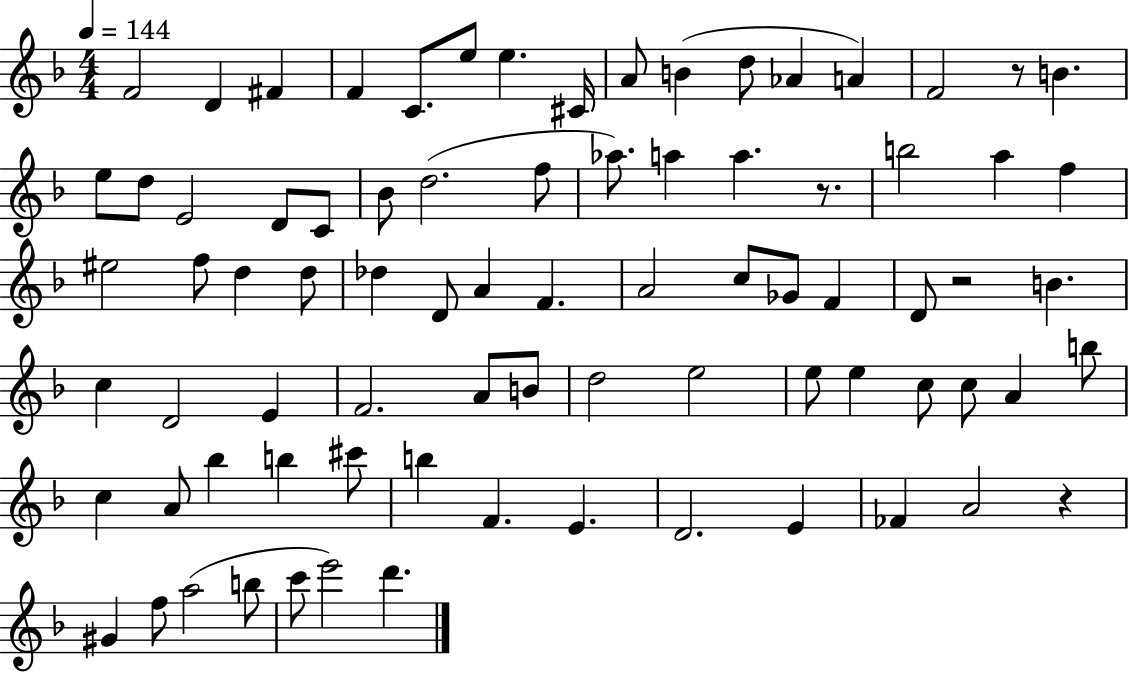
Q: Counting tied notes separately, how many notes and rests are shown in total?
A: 80